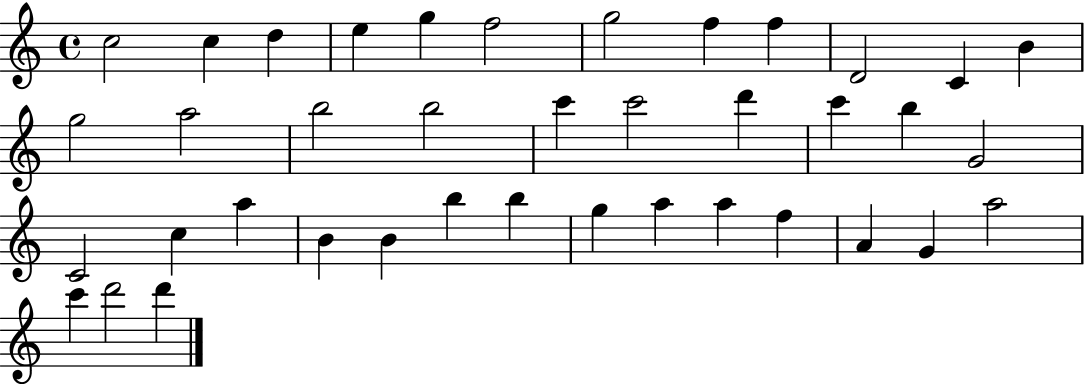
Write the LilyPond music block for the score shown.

{
  \clef treble
  \time 4/4
  \defaultTimeSignature
  \key c \major
  c''2 c''4 d''4 | e''4 g''4 f''2 | g''2 f''4 f''4 | d'2 c'4 b'4 | \break g''2 a''2 | b''2 b''2 | c'''4 c'''2 d'''4 | c'''4 b''4 g'2 | \break c'2 c''4 a''4 | b'4 b'4 b''4 b''4 | g''4 a''4 a''4 f''4 | a'4 g'4 a''2 | \break c'''4 d'''2 d'''4 | \bar "|."
}